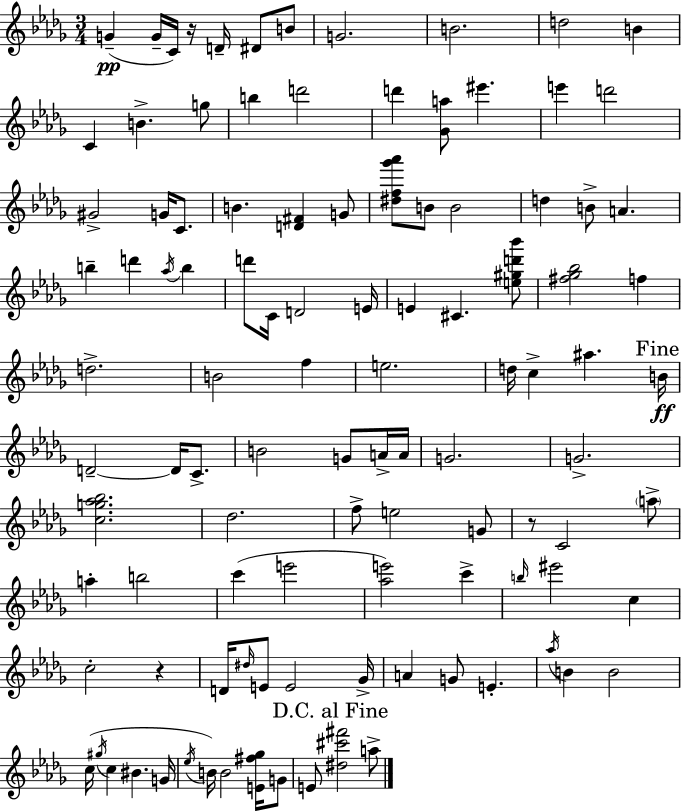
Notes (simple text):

G4/q G4/s C4/s R/s D4/s D#4/e B4/e G4/h. B4/h. D5/h B4/q C4/q B4/q. G5/e B5/q D6/h D6/q [Gb4,A5]/e E#6/q. E6/q D6/h G#4/h G4/s C4/e. B4/q. [D4,F#4]/q G4/e [D#5,F5,Gb6,Ab6]/e B4/e B4/h D5/q B4/e A4/q. B5/q D6/q {Ab5/s} B5/q D6/e C4/s D4/h E4/s E4/q C#4/q. [E5,G#5,D6,Bb6]/e [F#5,Gb5,Bb5]/h F5/q D5/h. B4/h F5/q E5/h. D5/s C5/q A#5/q. B4/s D4/h D4/s C4/e. B4/h G4/e A4/s A4/s G4/h. G4/h. [C5,G5,Ab5,Bb5]/h. Db5/h. F5/e E5/h G4/e R/e C4/h A5/e A5/q B5/h C6/q E6/h [Ab5,E6]/h C6/q {B5/s} E#6/h C5/q C5/h R/q D4/s {D#5/s} E4/e E4/h Gb4/s A4/q G4/e E4/q. {Ab5/s} B4/q B4/h C5/s {G#5/s} C5/q B#4/q. G4/s {Eb5/s} B4/s B4/h [E4,F#5,Gb5]/s G4/e E4/e [D#5,C#6,F#6]/h A5/e